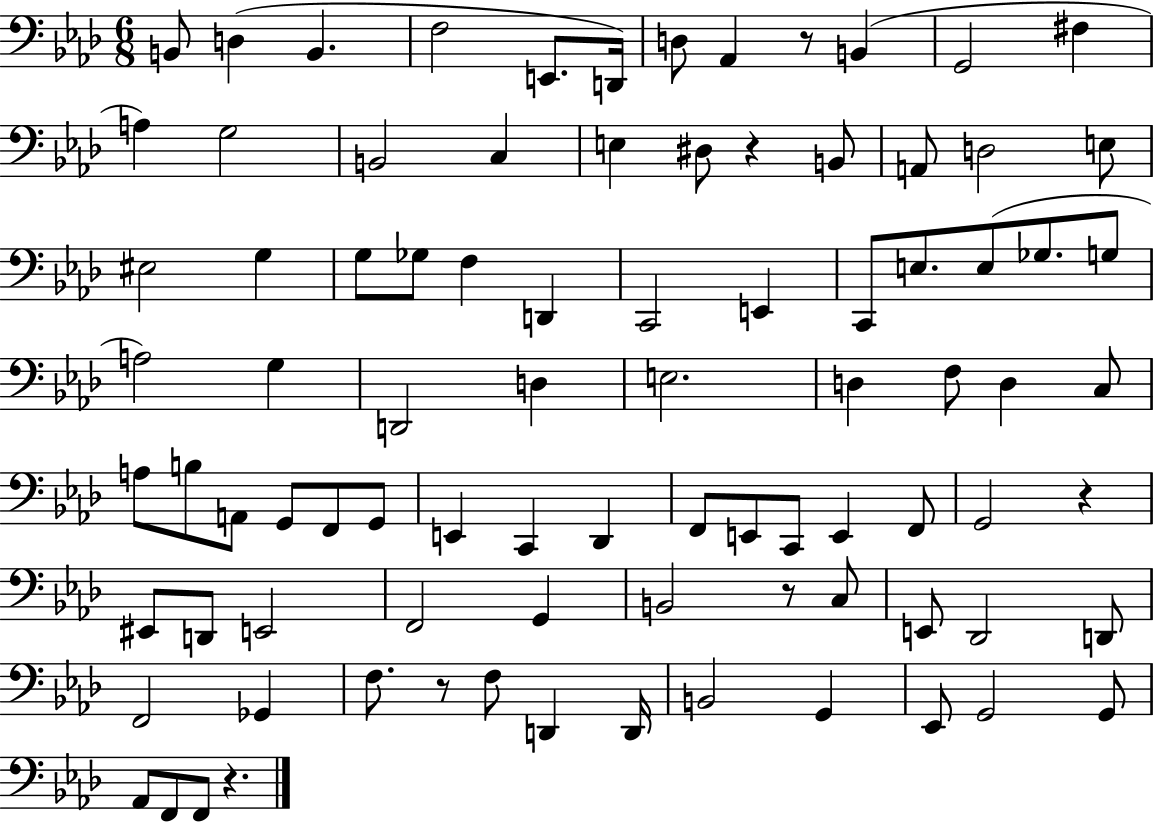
B2/e D3/q B2/q. F3/h E2/e. D2/s D3/e Ab2/q R/e B2/q G2/h F#3/q A3/q G3/h B2/h C3/q E3/q D#3/e R/q B2/e A2/e D3/h E3/e E#3/h G3/q G3/e Gb3/e F3/q D2/q C2/h E2/q C2/e E3/e. E3/e Gb3/e. G3/e A3/h G3/q D2/h D3/q E3/h. D3/q F3/e D3/q C3/e A3/e B3/e A2/e G2/e F2/e G2/e E2/q C2/q Db2/q F2/e E2/e C2/e E2/q F2/e G2/h R/q E#2/e D2/e E2/h F2/h G2/q B2/h R/e C3/e E2/e Db2/h D2/e F2/h Gb2/q F3/e. R/e F3/e D2/q D2/s B2/h G2/q Eb2/e G2/h G2/e Ab2/e F2/e F2/e R/q.